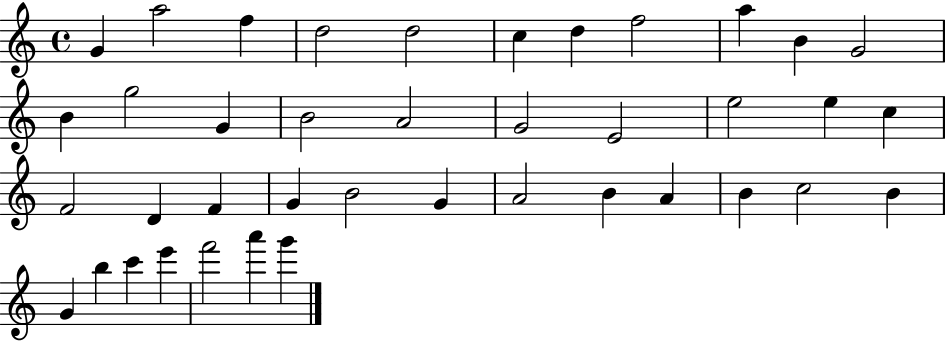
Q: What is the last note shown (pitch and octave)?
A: G6